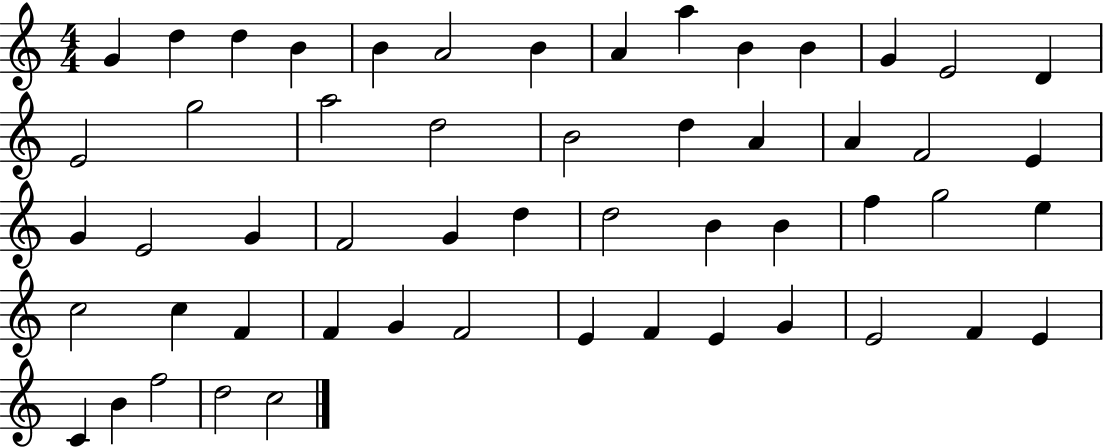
X:1
T:
M:4/4
L:1/8
K:C
G2 d2 d2 B2 | B2 A4 B2 | A2 a2 B2 B2 | G2 E4 D2 |
E4 g4 | a4 d4 | B4 d2 A2 | A2 F4 E2 |
G2 E4 G2 | F4 G2 d2 | d4 B2 B2 | f2 g4 e2 |
c4 c2 F2 | F2 G2 F4 | E2 F2 E2 G2 | E4 F2 E2 |
C2 B2 f4 | d4 c4 |]